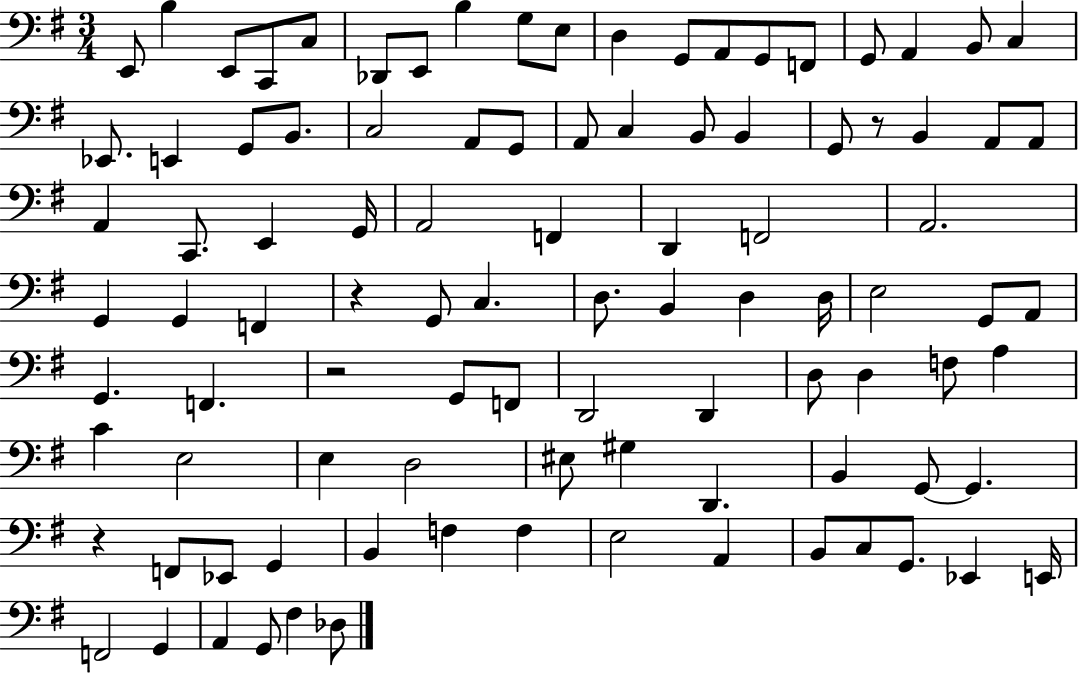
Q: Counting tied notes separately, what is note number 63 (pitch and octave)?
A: D3